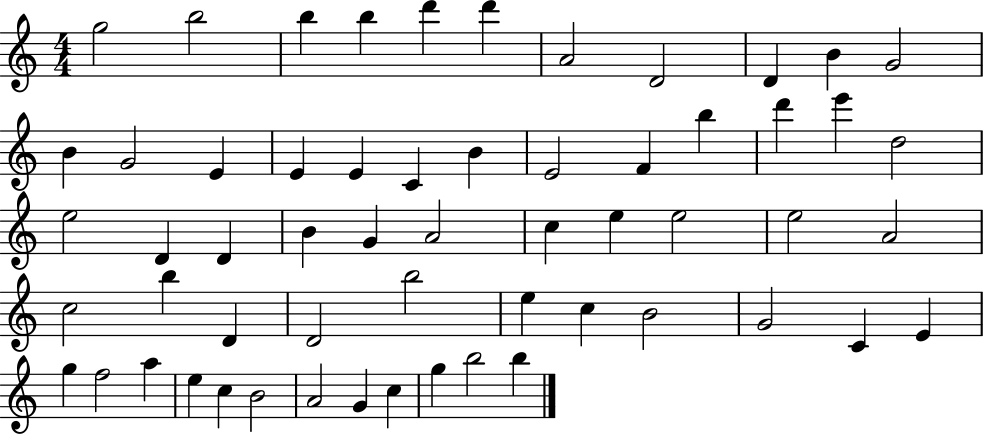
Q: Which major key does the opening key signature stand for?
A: C major